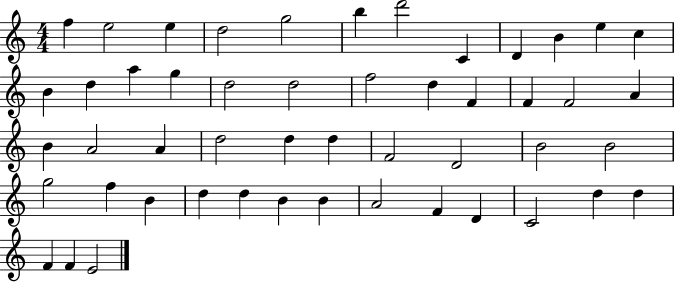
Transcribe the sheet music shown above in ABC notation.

X:1
T:
M:4/4
L:1/8
K:C
f2 e4 e2 | d4 g4 | b2 d'4 C2 | D2 B2 e2 c2 |
B2 d2 a2 g2 | d4 d4 | f4 d2 F2 | F2 F4 A2 |
B2 A4 A2 | d4 d2 d2 | F4 D4 | B4 B4 |
g4 f2 B2 | d2 d2 B2 B2 | A4 F2 D2 | C4 d2 d2 |
F2 F2 E4 |]